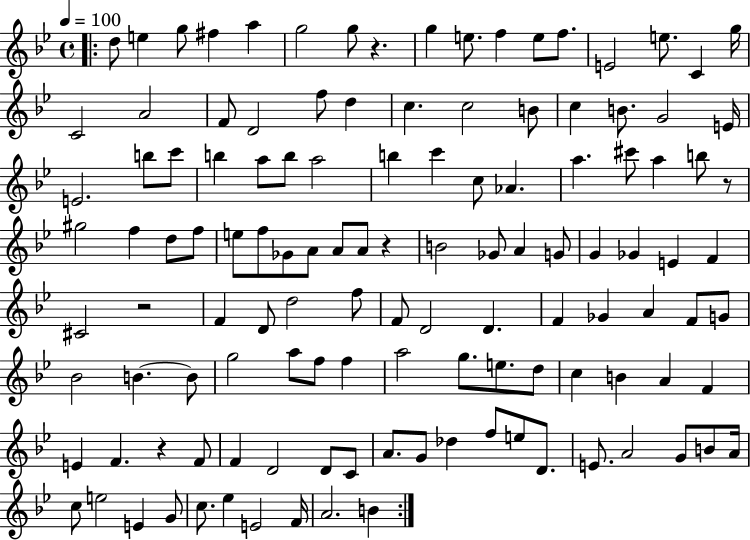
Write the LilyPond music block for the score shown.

{
  \clef treble
  \time 4/4
  \defaultTimeSignature
  \key bes \major
  \tempo 4 = 100
  \repeat volta 2 { \bar ".|:" d''8 e''4 g''8 fis''4 a''4 | g''2 g''8 r4. | g''4 e''8. f''4 e''8 f''8. | e'2 e''8. c'4 g''16 | \break c'2 a'2 | f'8 d'2 f''8 d''4 | c''4. c''2 b'8 | c''4 b'8. g'2 e'16 | \break e'2. b''8 c'''8 | b''4 a''8 b''8 a''2 | b''4 c'''4 c''8 aes'4. | a''4. cis'''8 a''4 b''8 r8 | \break gis''2 f''4 d''8 f''8 | e''8 f''8 ges'8 a'8 a'8 a'8 r4 | b'2 ges'8 a'4 g'8 | g'4 ges'4 e'4 f'4 | \break cis'2 r2 | f'4 d'8 d''2 f''8 | f'8 d'2 d'4. | f'4 ges'4 a'4 f'8 g'8 | \break bes'2 b'4.~ b'8 | g''2 a''8 f''8 f''4 | a''2 g''8. e''8. d''8 | c''4 b'4 a'4 f'4 | \break e'4 f'4. r4 f'8 | f'4 d'2 d'8 c'8 | a'8. g'8 des''4 f''8 e''8 d'8. | e'8. a'2 g'8 b'8 a'16 | \break c''8 e''2 e'4 g'8 | c''8. ees''4 e'2 f'16 | a'2. b'4 | }
}